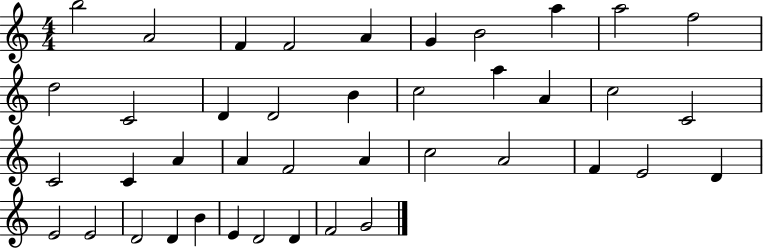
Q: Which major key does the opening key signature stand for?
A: C major